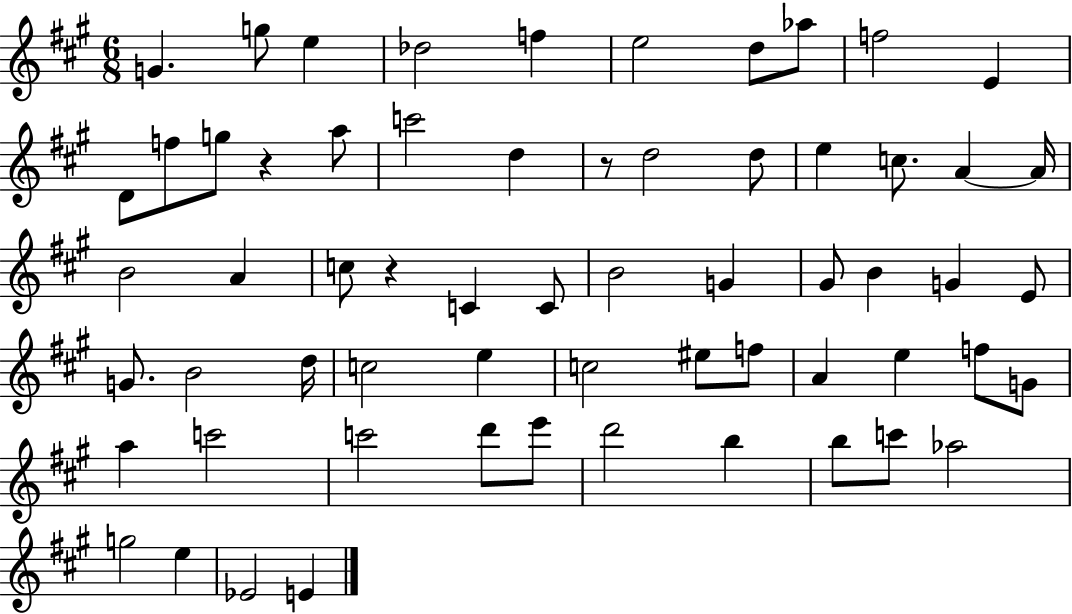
G4/q. G5/e E5/q Db5/h F5/q E5/h D5/e Ab5/e F5/h E4/q D4/e F5/e G5/e R/q A5/e C6/h D5/q R/e D5/h D5/e E5/q C5/e. A4/q A4/s B4/h A4/q C5/e R/q C4/q C4/e B4/h G4/q G#4/e B4/q G4/q E4/e G4/e. B4/h D5/s C5/h E5/q C5/h E#5/e F5/e A4/q E5/q F5/e G4/e A5/q C6/h C6/h D6/e E6/e D6/h B5/q B5/e C6/e Ab5/h G5/h E5/q Eb4/h E4/q